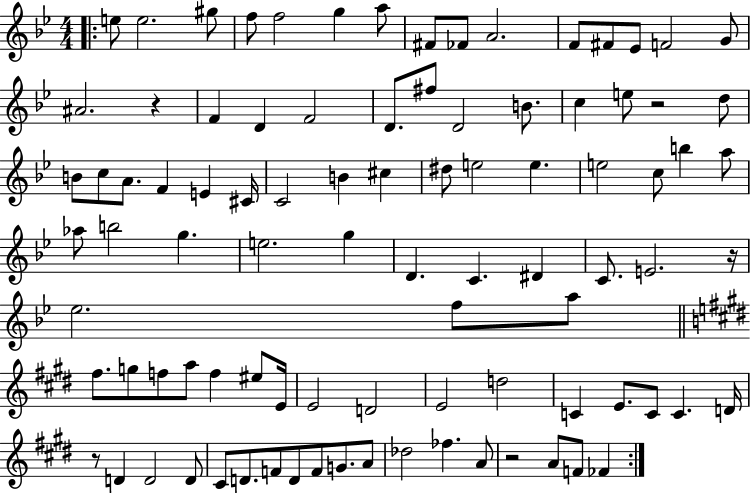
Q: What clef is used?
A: treble